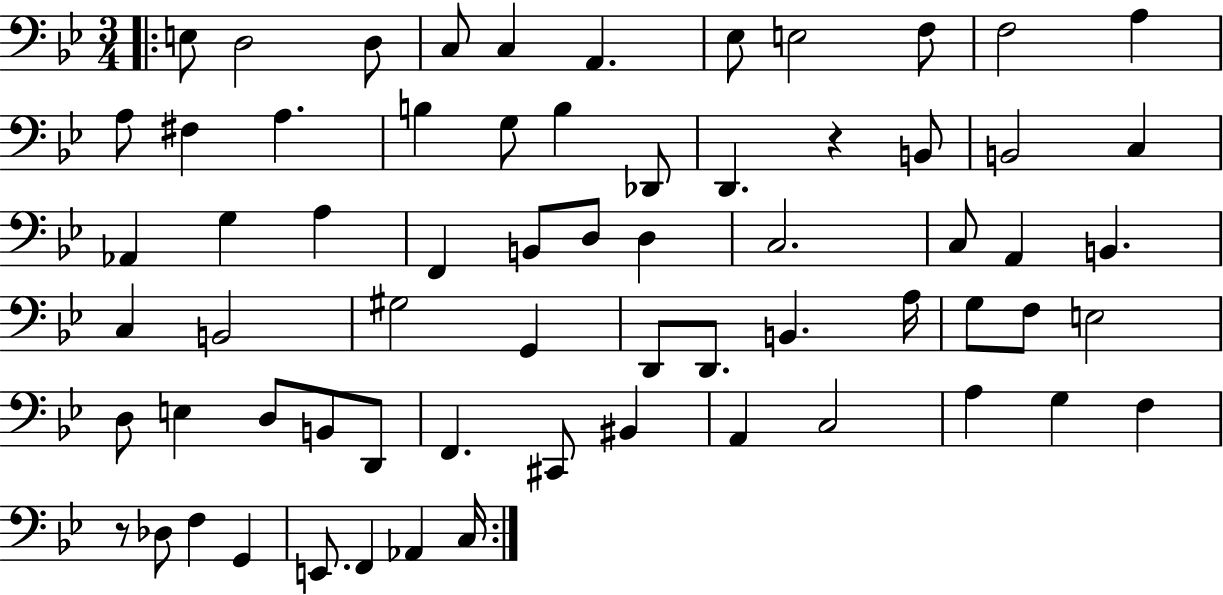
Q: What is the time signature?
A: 3/4